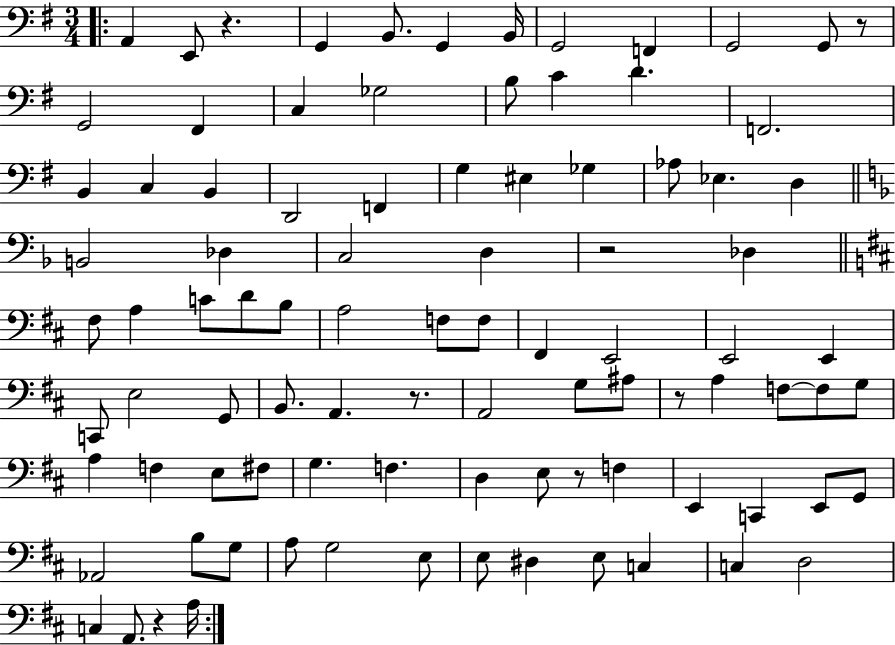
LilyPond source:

{
  \clef bass
  \numericTimeSignature
  \time 3/4
  \key g \major
  \repeat volta 2 { \bar ".|:" a,4 e,8 r4. | g,4 b,8. g,4 b,16 | g,2 f,4 | g,2 g,8 r8 | \break g,2 fis,4 | c4 ges2 | b8 c'4 d'4. | f,2. | \break b,4 c4 b,4 | d,2 f,4 | g4 eis4 ges4 | aes8 ees4. d4 | \break \bar "||" \break \key f \major b,2 des4 | c2 d4 | r2 des4 | \bar "||" \break \key d \major fis8 a4 c'8 d'8 b8 | a2 f8 f8 | fis,4 e,2 | e,2 e,4 | \break c,8 e2 g,8 | b,8. a,4. r8. | a,2 g8 ais8 | r8 a4 f8~ f8 g8 | \break a4 f4 e8 fis8 | g4. f4. | d4 e8 r8 f4 | e,4 c,4 e,8 g,8 | \break aes,2 b8 g8 | a8 g2 e8 | e8 dis4 e8 c4 | c4 d2 | \break c4 a,8. r4 a16 | }
}